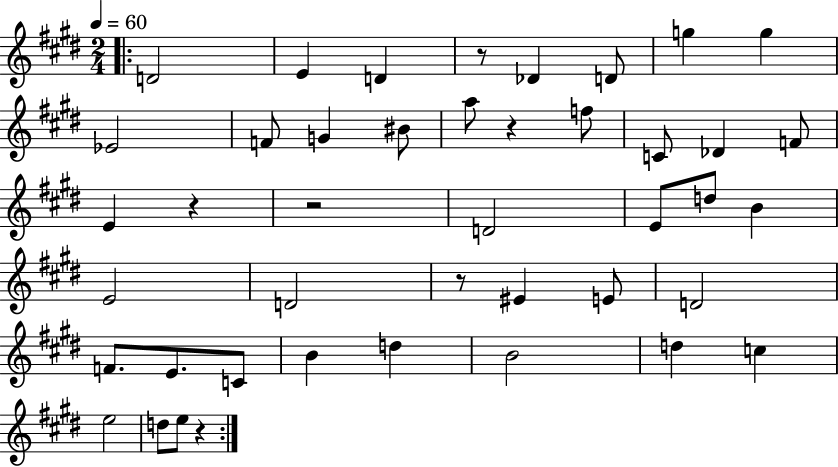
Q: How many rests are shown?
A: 6